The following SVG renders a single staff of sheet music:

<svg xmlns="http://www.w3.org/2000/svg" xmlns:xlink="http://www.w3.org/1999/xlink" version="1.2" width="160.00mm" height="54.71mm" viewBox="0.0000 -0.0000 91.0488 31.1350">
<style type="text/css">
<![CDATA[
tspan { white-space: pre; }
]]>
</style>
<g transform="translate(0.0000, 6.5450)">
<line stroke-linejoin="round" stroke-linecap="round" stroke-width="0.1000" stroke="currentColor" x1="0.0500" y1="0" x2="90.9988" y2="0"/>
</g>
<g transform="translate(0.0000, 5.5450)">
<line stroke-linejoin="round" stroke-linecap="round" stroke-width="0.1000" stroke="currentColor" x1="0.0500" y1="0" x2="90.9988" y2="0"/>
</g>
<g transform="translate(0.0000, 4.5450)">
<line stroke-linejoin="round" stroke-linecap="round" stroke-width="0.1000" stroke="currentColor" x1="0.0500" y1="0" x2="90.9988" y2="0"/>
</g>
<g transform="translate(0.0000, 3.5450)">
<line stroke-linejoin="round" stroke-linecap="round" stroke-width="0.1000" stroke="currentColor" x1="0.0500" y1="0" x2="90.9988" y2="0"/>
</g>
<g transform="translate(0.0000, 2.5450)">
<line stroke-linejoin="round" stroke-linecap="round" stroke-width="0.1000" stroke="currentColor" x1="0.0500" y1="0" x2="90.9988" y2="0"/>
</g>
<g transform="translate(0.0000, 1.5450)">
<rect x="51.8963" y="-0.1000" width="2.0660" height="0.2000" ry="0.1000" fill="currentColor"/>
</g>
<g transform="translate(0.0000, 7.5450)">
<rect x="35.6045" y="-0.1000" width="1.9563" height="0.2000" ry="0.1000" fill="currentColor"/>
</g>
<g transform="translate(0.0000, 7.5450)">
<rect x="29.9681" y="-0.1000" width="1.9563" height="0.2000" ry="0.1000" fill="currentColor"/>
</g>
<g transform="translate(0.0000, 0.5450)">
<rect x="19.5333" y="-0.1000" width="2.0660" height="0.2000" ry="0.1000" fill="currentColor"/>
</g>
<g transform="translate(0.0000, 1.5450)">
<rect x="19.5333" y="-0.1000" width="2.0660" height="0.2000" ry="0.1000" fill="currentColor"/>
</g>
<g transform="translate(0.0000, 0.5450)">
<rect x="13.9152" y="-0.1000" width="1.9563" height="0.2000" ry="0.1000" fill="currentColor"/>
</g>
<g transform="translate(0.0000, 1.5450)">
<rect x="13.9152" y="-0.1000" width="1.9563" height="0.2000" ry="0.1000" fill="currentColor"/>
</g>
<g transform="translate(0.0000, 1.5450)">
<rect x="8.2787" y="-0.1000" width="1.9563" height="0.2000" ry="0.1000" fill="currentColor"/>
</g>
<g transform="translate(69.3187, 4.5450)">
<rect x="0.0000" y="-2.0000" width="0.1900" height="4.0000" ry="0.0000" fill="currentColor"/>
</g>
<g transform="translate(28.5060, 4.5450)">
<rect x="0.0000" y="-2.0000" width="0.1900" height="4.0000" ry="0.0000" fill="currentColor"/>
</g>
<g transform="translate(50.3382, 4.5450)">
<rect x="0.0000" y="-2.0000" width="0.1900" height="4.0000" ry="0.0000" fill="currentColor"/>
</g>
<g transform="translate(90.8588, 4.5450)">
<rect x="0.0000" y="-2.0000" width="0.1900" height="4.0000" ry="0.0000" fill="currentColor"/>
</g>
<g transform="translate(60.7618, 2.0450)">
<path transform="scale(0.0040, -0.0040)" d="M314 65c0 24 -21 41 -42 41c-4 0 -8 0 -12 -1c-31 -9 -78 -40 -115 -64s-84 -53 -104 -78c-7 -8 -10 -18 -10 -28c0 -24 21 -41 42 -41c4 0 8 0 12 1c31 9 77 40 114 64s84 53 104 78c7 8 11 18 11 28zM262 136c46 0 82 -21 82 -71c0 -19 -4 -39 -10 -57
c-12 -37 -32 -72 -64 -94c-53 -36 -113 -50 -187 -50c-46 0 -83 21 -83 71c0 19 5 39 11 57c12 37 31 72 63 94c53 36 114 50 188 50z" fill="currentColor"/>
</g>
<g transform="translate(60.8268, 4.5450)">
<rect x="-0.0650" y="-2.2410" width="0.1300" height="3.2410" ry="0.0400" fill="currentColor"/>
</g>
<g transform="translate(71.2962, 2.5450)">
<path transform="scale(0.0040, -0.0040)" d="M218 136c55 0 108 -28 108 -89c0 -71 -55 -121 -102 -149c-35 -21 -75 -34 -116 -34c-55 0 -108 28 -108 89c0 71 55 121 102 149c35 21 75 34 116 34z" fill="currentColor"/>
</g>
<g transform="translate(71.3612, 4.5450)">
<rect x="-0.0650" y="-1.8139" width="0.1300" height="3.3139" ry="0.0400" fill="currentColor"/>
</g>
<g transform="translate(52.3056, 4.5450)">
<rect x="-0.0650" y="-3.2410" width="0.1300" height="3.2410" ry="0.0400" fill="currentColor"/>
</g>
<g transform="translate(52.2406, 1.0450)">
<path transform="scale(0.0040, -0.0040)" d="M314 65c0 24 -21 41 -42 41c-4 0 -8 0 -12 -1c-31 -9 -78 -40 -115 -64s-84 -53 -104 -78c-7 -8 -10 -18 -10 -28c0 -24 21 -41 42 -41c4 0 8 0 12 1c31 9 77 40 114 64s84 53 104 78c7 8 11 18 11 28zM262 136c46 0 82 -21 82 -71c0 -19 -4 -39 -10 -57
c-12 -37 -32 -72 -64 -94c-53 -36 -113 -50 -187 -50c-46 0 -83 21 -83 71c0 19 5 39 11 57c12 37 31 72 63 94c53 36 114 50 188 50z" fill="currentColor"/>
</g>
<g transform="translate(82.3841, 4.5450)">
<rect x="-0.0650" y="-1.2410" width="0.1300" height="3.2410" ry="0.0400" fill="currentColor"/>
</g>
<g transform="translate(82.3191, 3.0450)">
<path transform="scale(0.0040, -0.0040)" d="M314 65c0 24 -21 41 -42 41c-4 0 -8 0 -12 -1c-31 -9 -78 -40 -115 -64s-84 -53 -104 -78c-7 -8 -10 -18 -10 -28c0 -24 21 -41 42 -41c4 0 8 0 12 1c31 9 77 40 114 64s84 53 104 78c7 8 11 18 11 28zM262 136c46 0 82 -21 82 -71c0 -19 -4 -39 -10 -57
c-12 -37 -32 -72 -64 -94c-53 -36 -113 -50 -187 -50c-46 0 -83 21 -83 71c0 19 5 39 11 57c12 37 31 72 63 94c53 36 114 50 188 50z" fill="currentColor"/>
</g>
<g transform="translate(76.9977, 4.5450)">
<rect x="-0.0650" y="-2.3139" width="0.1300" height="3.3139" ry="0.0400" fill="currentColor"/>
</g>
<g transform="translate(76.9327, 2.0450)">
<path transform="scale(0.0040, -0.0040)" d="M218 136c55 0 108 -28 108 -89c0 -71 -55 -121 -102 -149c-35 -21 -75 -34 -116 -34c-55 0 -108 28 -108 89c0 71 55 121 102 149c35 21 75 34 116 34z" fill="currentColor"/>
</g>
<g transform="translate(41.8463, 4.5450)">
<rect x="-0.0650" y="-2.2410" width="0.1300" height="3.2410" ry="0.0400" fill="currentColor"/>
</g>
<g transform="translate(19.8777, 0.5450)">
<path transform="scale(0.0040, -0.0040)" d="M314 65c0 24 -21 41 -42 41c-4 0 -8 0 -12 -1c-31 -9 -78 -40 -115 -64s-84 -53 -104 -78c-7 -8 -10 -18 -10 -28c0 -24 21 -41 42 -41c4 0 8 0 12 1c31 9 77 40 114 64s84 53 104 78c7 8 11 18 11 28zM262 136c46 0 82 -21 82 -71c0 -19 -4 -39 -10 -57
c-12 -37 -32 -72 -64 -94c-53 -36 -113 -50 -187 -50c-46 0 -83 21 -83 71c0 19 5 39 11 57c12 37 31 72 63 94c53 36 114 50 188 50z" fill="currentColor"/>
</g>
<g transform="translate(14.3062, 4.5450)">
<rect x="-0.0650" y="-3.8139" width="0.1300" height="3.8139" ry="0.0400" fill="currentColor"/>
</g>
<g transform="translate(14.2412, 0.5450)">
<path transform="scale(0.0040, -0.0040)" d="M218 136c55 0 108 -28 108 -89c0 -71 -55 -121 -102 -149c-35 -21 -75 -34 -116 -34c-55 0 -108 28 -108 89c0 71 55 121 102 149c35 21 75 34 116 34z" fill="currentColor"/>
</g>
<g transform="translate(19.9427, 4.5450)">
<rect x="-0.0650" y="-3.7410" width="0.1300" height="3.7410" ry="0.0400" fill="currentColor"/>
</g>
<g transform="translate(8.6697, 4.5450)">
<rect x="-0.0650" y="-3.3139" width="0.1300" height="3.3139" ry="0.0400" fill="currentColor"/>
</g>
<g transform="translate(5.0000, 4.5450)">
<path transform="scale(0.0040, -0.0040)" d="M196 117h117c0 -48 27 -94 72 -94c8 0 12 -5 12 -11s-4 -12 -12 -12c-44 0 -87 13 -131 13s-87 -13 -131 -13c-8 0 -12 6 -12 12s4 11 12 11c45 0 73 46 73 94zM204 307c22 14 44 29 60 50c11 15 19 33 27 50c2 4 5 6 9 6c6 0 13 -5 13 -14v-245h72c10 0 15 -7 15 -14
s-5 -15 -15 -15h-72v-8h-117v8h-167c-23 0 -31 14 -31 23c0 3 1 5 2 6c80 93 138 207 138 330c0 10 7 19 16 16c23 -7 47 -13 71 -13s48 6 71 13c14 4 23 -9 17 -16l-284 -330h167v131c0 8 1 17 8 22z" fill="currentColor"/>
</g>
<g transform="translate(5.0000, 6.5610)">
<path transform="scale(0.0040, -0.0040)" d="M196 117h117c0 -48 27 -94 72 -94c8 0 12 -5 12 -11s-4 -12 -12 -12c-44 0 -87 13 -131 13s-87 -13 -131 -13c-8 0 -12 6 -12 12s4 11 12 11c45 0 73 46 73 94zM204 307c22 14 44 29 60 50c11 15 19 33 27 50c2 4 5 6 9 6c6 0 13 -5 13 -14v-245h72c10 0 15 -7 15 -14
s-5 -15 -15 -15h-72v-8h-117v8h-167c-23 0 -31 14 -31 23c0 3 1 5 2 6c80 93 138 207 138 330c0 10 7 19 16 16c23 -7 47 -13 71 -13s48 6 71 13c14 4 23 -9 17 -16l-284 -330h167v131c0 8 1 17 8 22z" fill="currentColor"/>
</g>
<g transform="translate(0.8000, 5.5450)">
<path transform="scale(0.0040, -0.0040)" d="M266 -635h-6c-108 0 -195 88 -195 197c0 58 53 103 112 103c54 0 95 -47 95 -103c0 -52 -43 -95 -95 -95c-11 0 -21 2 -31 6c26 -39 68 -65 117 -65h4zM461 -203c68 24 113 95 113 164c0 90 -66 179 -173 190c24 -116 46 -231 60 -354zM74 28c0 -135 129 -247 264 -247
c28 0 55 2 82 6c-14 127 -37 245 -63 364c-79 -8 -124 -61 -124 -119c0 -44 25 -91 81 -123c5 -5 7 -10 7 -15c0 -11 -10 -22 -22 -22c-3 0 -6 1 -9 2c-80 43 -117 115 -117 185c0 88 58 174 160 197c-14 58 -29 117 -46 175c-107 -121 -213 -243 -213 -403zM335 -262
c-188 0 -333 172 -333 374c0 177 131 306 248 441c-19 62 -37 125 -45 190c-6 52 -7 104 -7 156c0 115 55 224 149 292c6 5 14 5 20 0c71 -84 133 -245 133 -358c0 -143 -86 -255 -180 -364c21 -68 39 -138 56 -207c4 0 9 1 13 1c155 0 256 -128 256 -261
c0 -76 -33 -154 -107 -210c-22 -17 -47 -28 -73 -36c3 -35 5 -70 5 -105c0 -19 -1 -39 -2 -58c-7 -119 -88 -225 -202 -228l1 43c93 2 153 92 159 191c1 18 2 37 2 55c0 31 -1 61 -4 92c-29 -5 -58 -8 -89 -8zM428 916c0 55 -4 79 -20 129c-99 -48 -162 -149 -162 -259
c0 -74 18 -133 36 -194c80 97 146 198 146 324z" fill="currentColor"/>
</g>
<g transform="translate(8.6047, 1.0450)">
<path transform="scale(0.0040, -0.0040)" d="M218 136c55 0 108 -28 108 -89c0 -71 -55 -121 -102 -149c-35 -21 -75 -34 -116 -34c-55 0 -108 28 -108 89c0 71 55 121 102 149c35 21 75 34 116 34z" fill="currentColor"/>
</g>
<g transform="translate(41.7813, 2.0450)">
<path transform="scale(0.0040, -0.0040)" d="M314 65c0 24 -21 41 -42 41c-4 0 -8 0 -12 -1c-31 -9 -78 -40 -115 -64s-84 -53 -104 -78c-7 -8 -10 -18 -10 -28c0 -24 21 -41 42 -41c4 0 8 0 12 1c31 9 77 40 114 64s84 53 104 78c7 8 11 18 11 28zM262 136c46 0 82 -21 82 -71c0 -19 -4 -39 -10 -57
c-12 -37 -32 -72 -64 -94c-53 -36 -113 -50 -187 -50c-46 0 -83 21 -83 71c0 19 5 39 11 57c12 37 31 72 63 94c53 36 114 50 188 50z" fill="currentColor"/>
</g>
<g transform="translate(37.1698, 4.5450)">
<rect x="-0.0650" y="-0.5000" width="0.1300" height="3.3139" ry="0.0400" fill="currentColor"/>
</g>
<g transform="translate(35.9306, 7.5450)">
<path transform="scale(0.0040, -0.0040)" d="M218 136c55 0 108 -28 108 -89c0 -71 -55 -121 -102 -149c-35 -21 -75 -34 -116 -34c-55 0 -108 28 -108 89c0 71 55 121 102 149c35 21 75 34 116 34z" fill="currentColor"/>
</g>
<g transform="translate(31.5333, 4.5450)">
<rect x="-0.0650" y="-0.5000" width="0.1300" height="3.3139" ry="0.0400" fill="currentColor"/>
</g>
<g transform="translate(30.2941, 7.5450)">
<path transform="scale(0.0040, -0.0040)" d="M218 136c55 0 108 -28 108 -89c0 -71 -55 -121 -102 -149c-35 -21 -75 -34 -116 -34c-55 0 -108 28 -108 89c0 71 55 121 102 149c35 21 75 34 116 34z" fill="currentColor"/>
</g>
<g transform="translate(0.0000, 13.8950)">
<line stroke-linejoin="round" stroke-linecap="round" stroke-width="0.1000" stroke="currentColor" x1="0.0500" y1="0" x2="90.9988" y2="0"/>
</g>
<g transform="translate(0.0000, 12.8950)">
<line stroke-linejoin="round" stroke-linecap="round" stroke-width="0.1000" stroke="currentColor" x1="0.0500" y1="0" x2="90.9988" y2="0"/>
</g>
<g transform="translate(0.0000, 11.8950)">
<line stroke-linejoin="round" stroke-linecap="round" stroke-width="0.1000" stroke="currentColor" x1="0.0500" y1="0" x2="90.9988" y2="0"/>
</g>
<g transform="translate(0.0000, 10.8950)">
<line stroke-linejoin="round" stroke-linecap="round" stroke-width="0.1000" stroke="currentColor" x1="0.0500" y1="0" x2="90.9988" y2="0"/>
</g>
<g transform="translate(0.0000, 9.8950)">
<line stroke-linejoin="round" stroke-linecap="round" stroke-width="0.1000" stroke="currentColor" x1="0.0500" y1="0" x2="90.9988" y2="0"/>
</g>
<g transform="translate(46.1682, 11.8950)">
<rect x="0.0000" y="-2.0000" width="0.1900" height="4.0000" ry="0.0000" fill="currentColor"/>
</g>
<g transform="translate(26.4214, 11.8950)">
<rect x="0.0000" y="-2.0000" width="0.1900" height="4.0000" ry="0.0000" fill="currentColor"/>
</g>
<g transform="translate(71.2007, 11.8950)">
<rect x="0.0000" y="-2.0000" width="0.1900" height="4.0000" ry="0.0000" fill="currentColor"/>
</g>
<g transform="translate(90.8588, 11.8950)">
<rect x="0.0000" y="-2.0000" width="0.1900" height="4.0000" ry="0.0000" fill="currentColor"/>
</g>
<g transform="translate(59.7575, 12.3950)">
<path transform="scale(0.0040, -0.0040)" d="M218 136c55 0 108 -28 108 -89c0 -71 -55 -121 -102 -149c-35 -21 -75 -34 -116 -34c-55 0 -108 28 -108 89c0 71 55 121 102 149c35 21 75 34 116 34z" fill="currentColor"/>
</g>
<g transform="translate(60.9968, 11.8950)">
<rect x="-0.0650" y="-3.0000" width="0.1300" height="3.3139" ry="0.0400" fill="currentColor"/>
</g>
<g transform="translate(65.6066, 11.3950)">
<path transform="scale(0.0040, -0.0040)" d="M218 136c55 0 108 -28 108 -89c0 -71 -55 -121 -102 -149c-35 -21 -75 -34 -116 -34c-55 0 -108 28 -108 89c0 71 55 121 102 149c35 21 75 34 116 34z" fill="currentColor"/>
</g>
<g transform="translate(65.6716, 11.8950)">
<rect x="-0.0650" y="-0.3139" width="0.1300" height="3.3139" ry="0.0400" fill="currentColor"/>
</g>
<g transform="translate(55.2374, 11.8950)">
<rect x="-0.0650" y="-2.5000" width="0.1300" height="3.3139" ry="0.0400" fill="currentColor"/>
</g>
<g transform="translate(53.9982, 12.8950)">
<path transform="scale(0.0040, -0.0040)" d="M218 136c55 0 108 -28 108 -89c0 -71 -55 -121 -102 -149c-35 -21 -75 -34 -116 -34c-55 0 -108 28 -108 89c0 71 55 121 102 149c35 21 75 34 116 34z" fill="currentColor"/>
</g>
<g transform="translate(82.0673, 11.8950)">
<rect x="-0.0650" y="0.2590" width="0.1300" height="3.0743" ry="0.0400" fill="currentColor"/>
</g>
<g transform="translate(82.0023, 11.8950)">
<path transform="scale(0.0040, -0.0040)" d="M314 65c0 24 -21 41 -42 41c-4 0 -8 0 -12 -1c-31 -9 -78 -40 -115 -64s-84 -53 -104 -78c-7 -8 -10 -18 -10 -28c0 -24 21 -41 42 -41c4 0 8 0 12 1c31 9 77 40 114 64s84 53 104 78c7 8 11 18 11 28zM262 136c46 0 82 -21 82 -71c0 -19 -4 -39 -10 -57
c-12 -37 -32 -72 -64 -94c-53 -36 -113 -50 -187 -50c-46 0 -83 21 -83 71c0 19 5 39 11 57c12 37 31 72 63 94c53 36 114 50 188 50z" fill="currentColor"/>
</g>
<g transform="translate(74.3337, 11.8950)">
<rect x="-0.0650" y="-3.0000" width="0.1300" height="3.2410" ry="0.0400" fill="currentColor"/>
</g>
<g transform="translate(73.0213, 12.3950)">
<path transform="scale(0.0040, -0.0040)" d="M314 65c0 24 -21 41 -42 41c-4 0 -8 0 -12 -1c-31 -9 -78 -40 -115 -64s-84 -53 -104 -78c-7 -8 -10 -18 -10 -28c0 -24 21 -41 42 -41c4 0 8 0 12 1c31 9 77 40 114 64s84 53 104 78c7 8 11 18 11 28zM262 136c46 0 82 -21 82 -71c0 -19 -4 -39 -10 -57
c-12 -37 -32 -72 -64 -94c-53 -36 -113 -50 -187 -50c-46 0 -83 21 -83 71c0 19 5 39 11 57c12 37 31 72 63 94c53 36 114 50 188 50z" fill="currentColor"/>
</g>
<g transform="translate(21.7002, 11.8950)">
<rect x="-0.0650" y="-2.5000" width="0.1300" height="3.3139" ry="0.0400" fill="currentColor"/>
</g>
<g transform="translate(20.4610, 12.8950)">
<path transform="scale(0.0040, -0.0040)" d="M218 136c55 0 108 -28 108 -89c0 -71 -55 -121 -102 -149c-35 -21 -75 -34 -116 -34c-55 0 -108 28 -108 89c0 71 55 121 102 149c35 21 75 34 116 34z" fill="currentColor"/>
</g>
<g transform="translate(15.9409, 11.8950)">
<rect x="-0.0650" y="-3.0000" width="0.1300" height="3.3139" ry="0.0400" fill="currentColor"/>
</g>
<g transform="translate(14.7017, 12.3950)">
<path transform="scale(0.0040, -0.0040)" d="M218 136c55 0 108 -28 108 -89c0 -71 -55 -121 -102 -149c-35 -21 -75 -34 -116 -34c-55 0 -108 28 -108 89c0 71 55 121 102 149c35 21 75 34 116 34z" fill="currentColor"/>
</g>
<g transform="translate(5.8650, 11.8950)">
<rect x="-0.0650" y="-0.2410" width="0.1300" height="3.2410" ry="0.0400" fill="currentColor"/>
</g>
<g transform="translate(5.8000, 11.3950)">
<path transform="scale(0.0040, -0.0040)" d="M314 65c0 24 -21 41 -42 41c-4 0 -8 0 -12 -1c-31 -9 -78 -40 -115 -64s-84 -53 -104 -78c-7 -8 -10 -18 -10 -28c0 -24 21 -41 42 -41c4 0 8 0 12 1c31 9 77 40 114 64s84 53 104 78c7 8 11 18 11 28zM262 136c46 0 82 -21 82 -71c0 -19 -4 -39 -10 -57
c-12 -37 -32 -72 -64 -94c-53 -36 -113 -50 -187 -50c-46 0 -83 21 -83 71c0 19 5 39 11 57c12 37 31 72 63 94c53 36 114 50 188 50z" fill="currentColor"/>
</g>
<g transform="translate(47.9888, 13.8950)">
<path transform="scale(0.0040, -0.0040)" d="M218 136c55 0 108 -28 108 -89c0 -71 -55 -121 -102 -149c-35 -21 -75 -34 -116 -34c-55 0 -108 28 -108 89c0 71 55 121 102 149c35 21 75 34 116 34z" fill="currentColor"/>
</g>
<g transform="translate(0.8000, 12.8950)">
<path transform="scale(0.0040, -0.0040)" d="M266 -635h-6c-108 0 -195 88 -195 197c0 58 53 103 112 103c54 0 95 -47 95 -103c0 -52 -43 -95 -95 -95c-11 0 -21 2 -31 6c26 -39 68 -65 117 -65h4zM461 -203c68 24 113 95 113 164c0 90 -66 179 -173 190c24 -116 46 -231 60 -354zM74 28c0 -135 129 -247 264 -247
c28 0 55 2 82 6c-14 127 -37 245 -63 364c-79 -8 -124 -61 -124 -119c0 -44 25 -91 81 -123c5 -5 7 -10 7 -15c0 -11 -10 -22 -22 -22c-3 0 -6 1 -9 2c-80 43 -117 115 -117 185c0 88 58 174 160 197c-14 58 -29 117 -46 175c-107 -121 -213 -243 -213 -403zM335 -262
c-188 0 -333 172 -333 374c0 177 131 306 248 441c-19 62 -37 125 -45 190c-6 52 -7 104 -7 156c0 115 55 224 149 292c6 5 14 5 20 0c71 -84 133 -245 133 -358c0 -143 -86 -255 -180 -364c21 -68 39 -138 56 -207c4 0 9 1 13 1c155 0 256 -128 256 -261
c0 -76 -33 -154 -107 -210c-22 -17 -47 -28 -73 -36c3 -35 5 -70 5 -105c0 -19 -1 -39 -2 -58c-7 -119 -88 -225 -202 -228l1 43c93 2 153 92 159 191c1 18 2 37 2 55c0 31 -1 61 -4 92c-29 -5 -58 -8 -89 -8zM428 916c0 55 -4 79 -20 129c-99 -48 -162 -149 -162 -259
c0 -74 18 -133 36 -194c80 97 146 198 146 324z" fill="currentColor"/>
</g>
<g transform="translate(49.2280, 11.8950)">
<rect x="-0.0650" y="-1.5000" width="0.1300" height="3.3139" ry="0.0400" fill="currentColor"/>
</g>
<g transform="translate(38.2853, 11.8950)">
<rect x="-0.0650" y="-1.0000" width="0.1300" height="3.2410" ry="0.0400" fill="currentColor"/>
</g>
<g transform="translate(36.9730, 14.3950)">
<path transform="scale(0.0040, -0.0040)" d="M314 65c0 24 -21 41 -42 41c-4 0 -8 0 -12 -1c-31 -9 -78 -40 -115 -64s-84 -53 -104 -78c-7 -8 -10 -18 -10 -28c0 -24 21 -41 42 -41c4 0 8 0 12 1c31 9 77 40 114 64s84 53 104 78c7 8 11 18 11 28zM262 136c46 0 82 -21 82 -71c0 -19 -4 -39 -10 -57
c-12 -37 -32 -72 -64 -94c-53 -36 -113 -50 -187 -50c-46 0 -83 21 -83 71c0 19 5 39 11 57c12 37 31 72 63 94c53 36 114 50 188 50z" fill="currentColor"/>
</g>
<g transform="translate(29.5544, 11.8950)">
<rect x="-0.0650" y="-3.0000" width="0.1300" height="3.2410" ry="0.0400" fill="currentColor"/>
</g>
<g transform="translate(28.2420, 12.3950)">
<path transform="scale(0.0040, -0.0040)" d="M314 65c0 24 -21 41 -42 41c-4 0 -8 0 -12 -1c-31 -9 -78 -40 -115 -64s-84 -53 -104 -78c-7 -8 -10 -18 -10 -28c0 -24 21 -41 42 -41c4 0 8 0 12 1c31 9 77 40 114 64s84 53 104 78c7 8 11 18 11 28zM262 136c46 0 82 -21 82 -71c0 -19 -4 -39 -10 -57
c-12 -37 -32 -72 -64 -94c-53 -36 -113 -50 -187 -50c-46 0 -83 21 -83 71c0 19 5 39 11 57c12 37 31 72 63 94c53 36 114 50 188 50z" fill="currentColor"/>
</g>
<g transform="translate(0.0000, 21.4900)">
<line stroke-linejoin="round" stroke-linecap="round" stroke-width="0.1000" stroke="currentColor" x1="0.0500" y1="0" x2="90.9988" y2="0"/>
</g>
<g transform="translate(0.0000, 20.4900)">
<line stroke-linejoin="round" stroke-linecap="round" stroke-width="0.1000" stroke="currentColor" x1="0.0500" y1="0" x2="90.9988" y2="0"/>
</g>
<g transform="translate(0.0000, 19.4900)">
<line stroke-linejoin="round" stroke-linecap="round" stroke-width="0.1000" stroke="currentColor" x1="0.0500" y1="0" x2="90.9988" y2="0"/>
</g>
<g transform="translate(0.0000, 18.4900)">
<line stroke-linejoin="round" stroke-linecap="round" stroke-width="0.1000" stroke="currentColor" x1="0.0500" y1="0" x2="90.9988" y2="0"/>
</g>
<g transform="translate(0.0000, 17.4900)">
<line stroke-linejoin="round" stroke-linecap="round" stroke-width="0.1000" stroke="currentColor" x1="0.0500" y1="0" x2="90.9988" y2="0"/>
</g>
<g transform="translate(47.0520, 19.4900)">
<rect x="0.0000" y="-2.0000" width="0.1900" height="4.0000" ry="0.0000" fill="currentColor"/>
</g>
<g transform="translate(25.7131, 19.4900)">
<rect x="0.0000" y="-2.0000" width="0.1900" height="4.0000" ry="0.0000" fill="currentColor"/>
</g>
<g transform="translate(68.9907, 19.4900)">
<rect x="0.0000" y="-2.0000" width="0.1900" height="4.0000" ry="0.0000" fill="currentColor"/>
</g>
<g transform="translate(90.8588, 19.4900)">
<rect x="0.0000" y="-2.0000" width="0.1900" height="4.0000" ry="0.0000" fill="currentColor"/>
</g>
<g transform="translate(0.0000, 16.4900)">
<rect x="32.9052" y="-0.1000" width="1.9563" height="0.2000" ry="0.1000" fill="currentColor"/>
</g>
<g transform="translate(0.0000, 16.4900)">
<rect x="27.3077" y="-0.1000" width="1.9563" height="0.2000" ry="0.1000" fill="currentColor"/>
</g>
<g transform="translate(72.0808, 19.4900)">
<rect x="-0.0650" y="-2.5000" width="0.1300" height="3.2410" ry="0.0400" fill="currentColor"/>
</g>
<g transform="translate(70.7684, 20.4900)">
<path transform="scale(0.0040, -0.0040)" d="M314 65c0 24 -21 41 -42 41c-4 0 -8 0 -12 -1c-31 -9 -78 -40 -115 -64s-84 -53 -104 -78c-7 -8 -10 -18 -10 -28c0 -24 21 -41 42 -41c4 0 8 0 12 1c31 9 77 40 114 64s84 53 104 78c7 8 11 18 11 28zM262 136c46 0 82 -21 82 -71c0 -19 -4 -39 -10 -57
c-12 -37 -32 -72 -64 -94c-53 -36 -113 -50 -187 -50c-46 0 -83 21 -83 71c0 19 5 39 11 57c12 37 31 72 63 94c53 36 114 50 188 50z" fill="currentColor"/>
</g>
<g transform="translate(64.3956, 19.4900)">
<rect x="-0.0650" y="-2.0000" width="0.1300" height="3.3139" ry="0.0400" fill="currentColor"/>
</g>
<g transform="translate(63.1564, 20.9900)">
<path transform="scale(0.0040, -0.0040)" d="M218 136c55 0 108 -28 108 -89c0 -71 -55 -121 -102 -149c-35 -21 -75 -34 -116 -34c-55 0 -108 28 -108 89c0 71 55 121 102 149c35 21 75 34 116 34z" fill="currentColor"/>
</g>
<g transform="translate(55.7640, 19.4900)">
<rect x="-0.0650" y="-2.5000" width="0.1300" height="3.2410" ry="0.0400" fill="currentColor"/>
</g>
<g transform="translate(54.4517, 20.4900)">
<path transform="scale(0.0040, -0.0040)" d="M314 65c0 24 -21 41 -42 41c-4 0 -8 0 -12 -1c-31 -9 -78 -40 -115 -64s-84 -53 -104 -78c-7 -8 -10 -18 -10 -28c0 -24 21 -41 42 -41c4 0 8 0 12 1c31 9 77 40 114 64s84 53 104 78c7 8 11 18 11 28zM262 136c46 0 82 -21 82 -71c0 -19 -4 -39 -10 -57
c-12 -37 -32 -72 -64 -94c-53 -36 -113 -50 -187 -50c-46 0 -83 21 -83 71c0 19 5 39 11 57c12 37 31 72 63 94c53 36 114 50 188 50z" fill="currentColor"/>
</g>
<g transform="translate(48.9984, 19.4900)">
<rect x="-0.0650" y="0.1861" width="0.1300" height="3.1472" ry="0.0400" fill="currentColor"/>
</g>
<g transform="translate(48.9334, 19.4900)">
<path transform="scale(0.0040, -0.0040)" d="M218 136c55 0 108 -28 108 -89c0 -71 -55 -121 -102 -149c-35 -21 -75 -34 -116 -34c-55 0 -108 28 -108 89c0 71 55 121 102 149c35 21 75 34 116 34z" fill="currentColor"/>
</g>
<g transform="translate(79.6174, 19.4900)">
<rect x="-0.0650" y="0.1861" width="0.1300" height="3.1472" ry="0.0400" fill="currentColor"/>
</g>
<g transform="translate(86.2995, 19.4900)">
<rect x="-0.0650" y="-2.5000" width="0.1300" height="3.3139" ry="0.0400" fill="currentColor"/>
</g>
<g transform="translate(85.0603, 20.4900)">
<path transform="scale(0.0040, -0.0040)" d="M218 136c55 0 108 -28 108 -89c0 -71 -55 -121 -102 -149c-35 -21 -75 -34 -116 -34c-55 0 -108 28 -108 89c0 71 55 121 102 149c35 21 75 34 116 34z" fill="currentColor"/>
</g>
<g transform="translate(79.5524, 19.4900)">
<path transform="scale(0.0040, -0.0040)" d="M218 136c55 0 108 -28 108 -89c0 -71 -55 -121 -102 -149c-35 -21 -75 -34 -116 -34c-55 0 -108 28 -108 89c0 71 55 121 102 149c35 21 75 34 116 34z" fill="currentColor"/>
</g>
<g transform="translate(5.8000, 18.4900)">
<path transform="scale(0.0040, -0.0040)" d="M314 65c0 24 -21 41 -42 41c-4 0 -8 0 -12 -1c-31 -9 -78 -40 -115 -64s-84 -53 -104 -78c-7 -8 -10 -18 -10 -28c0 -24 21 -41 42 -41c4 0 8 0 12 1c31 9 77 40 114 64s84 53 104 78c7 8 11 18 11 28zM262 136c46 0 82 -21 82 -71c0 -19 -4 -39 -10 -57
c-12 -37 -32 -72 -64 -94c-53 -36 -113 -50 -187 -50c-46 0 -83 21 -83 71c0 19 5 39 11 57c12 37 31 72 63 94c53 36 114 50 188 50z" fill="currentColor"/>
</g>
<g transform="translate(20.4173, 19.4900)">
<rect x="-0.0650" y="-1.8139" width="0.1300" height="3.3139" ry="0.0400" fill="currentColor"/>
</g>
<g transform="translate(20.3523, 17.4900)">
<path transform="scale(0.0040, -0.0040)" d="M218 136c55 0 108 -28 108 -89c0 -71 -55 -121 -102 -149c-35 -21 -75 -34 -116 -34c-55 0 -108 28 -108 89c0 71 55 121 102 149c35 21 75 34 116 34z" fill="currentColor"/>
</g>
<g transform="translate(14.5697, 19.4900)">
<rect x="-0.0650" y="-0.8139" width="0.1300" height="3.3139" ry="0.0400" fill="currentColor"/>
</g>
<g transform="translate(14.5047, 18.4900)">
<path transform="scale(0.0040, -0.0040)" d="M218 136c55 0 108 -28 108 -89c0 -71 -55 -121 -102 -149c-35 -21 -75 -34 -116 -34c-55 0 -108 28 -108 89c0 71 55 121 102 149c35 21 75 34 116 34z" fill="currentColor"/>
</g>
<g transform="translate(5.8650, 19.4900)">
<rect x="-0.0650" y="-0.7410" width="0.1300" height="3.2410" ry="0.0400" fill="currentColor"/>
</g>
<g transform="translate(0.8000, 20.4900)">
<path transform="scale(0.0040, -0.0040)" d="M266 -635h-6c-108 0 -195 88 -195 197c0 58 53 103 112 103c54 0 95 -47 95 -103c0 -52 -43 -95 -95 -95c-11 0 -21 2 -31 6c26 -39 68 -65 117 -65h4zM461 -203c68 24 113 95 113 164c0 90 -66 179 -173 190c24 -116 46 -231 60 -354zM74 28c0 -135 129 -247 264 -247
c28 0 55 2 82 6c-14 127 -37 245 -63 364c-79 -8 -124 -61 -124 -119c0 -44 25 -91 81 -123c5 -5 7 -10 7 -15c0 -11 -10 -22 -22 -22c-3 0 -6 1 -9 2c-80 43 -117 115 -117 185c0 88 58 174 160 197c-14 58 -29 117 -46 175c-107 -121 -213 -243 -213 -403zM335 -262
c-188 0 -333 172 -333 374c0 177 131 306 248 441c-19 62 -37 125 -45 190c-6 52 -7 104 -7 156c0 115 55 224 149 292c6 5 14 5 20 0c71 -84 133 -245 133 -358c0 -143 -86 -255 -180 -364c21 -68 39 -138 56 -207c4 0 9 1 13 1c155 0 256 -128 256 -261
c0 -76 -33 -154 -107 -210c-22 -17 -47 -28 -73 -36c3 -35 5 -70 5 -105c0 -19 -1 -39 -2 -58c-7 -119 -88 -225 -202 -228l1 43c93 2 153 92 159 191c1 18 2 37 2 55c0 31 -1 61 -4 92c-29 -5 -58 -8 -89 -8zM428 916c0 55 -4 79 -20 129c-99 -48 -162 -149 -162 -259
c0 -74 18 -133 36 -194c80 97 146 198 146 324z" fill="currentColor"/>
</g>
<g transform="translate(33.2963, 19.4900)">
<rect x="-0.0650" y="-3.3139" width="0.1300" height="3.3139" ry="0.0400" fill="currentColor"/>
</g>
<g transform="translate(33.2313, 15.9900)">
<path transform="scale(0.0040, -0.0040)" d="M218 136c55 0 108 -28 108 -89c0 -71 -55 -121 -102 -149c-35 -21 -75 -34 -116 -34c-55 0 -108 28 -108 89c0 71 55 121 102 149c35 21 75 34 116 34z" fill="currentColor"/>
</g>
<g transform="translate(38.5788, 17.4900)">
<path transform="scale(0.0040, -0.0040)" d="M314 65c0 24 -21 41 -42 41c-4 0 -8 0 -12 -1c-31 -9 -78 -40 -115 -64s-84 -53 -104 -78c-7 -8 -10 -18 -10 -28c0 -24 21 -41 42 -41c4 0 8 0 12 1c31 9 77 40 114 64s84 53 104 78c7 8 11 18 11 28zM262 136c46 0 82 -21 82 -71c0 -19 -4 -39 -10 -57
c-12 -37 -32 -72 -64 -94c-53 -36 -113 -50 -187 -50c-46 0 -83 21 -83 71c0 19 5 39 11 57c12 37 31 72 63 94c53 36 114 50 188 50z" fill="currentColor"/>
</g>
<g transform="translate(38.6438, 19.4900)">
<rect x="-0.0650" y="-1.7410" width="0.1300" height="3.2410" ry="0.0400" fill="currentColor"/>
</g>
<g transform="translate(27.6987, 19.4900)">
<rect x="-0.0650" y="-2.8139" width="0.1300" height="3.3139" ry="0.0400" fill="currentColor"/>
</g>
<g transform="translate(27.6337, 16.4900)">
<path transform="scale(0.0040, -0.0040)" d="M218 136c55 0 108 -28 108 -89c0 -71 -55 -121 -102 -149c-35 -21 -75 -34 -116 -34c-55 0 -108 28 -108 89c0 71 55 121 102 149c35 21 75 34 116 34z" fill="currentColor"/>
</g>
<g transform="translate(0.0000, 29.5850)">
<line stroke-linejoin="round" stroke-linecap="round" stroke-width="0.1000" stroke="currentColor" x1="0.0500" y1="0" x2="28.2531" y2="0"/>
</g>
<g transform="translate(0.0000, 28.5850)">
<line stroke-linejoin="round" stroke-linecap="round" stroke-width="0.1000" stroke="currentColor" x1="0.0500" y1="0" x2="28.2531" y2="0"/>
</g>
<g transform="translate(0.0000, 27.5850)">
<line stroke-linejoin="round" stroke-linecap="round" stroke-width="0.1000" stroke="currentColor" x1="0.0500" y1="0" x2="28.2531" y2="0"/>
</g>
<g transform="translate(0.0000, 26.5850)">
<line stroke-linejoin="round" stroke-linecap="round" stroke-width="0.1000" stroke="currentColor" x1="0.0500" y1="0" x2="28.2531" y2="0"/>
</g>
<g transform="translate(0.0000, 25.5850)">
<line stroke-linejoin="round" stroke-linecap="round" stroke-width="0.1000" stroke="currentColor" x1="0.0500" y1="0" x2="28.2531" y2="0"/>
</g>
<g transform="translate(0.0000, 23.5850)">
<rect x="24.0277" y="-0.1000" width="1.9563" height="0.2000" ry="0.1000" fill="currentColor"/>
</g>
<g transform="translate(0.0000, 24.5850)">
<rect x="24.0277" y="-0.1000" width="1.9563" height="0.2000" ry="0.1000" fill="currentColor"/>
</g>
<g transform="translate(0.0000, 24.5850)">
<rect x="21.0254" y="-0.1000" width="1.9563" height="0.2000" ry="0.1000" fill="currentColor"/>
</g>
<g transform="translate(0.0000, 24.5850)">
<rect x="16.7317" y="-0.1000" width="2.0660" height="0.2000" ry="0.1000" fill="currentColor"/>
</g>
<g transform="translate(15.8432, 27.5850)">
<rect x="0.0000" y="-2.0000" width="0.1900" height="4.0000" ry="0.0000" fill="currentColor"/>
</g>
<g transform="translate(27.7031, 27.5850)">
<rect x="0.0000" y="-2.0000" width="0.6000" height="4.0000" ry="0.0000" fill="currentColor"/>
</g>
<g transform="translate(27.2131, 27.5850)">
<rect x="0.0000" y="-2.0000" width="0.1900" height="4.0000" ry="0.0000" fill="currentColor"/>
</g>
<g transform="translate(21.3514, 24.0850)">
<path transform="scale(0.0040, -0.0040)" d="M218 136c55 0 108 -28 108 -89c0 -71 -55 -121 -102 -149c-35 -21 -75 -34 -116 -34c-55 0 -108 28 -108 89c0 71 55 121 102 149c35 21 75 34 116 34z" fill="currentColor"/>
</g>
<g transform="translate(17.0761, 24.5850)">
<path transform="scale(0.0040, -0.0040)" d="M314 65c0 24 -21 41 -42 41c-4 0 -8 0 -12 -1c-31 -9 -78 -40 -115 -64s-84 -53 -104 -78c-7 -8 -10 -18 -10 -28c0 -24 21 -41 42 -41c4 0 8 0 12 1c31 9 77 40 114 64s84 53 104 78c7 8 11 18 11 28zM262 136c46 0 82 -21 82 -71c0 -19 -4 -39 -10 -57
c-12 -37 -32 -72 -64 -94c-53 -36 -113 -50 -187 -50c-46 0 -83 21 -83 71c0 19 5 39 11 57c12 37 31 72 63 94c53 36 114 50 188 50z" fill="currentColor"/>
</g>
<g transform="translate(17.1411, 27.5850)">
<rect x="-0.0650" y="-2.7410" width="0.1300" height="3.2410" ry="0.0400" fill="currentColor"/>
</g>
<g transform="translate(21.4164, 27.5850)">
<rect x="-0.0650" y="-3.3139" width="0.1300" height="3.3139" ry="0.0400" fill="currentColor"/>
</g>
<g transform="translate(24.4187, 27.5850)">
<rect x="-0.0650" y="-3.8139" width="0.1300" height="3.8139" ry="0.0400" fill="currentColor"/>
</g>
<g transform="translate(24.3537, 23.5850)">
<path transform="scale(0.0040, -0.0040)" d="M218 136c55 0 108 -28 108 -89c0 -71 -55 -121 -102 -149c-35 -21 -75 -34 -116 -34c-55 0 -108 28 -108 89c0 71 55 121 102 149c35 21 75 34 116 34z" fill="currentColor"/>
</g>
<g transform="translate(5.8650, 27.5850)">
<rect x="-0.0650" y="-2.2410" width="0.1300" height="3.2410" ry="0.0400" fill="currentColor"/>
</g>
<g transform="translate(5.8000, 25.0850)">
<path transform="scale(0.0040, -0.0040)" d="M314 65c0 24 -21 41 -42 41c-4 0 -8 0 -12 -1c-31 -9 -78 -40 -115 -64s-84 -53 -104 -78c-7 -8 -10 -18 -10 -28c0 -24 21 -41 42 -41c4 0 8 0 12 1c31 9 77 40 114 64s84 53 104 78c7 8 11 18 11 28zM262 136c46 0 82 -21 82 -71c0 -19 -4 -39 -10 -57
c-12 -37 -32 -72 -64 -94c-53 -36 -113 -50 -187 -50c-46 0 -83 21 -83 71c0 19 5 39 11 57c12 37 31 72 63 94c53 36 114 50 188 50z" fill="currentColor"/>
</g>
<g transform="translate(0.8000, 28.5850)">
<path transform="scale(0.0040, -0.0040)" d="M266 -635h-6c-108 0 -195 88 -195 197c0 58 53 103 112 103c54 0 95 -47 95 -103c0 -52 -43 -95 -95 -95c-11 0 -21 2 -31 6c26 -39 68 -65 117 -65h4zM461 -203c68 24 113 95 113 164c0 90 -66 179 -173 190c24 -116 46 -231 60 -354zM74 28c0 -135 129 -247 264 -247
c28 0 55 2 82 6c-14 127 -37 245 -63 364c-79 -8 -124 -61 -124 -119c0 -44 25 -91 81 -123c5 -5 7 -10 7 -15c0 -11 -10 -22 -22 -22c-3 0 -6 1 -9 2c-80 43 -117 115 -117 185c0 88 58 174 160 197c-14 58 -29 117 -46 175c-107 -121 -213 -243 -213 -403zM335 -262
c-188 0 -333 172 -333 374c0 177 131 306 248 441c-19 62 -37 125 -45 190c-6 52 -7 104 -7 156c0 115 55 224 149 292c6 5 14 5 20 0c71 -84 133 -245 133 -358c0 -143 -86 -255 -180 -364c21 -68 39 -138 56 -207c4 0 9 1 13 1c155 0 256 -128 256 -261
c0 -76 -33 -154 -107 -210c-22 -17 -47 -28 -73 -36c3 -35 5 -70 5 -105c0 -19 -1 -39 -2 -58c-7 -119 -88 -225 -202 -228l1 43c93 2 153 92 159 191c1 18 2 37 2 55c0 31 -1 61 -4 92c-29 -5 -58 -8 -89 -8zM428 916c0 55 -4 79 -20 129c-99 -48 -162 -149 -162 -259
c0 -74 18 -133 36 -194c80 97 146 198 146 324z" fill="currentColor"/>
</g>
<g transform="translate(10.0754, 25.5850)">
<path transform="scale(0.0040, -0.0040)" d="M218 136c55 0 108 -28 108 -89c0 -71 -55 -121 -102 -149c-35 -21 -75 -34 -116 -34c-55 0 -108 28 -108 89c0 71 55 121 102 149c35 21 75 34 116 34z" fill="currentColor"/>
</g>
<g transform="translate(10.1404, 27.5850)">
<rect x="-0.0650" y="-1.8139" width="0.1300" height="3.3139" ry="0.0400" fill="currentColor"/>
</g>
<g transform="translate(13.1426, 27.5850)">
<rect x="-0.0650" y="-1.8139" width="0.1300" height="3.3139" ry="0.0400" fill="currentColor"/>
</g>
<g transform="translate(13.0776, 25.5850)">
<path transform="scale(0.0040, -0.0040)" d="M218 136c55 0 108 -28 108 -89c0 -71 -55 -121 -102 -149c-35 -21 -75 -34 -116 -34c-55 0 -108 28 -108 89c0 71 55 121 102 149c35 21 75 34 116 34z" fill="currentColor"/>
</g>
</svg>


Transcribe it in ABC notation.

X:1
T:
M:4/4
L:1/8
K:C
b2 c'2 c'4 | C2 C2 g4 | b4 g4 | f2 g2 e4 |
c4 A2 G2 | A4 D4 | E2 G2 A2 c2 | A4 B4 |
d4 d2 f2 | a2 b2 f4 | B2 G4 F2 | G4 B2 G2 |
g4 f2 f2 | a4 b2 c'2 |]